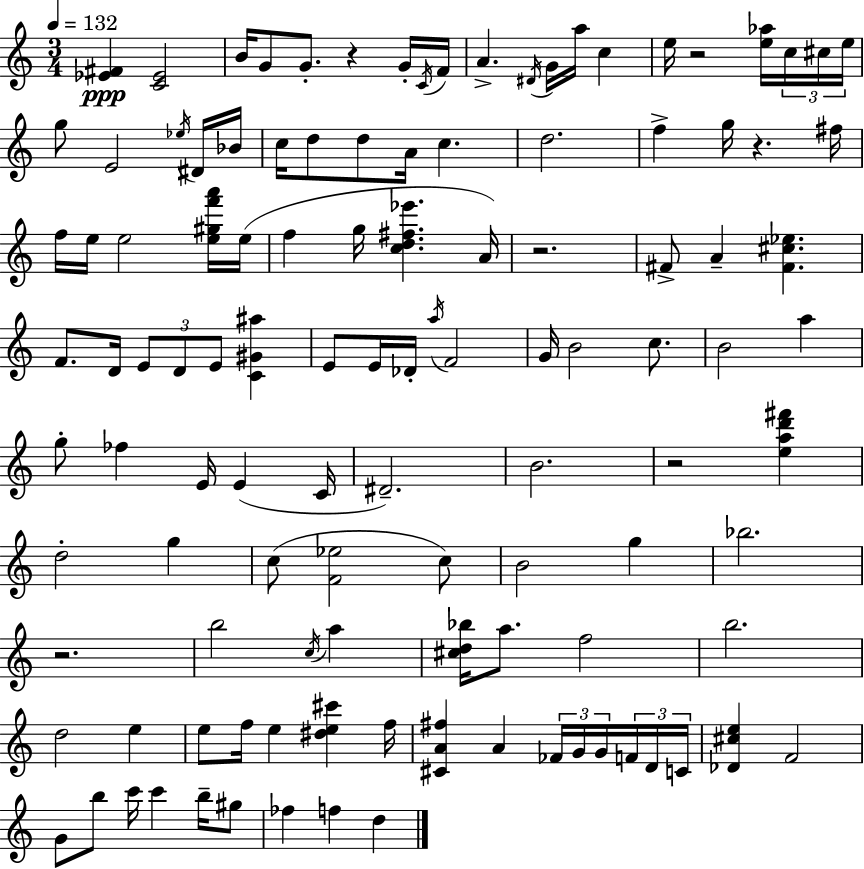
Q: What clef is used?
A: treble